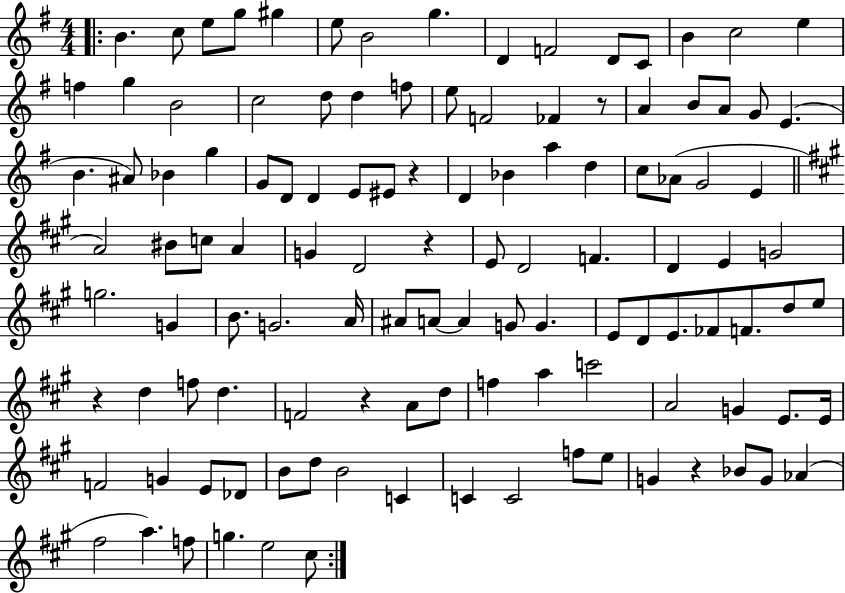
B4/q. C5/e E5/e G5/e G#5/q E5/e B4/h G5/q. D4/q F4/h D4/e C4/e B4/q C5/h E5/q F5/q G5/q B4/h C5/h D5/e D5/q F5/e E5/e F4/h Fb4/q R/e A4/q B4/e A4/e G4/e E4/q. B4/q. A#4/e Bb4/q G5/q G4/e D4/e D4/q E4/e E#4/e R/q D4/q Bb4/q A5/q D5/q C5/e Ab4/e G4/h E4/q A4/h B#4/e C5/e A4/q G4/q D4/h R/q E4/e D4/h F4/q. D4/q E4/q G4/h G5/h. G4/q B4/e. G4/h. A4/s A#4/e A4/e A4/q G4/e G4/q. E4/e D4/e E4/e. Fb4/e F4/e. D5/e E5/e R/q D5/q F5/e D5/q. F4/h R/q A4/e D5/e F5/q A5/q C6/h A4/h G4/q E4/e. E4/s F4/h G4/q E4/e Db4/e B4/e D5/e B4/h C4/q C4/q C4/h F5/e E5/e G4/q R/q Bb4/e G4/e Ab4/q F#5/h A5/q. F5/e G5/q. E5/h C#5/e